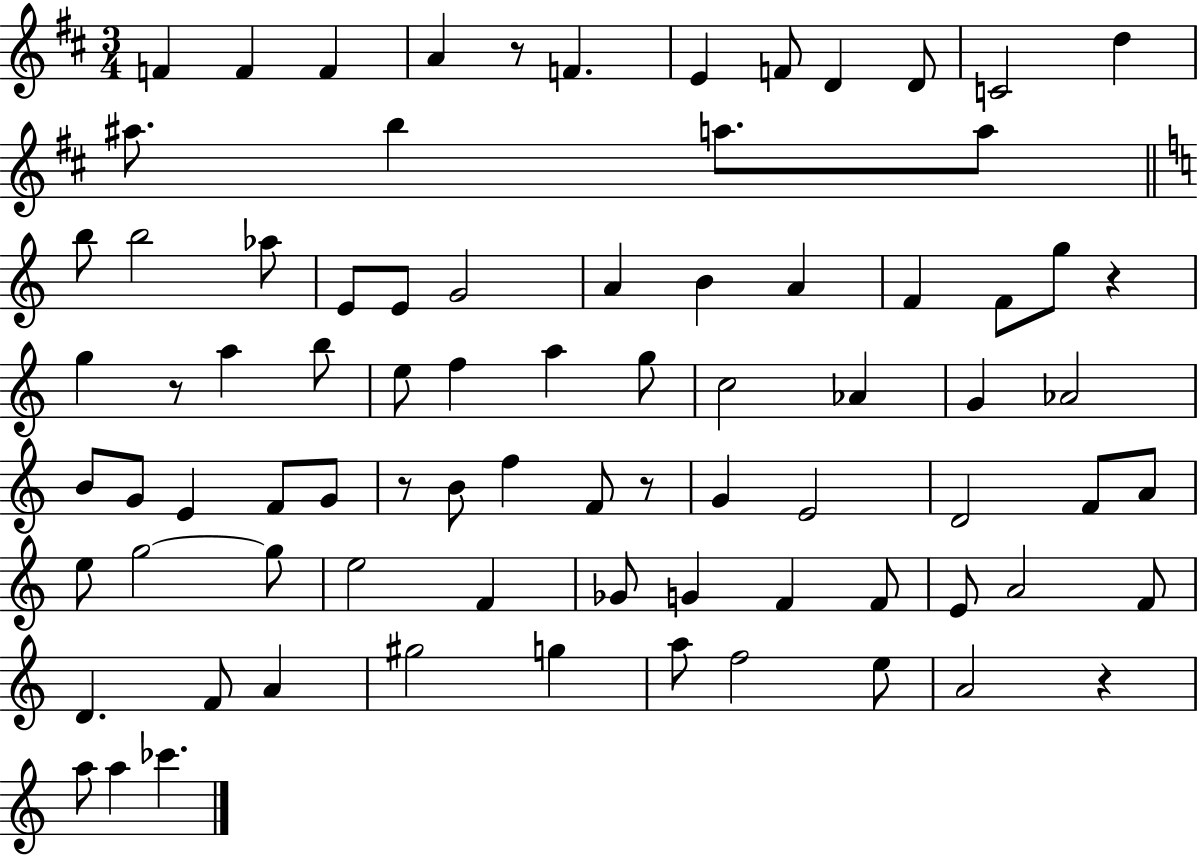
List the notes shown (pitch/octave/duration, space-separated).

F4/q F4/q F4/q A4/q R/e F4/q. E4/q F4/e D4/q D4/e C4/h D5/q A#5/e. B5/q A5/e. A5/e B5/e B5/h Ab5/e E4/e E4/e G4/h A4/q B4/q A4/q F4/q F4/e G5/e R/q G5/q R/e A5/q B5/e E5/e F5/q A5/q G5/e C5/h Ab4/q G4/q Ab4/h B4/e G4/e E4/q F4/e G4/e R/e B4/e F5/q F4/e R/e G4/q E4/h D4/h F4/e A4/e E5/e G5/h G5/e E5/h F4/q Gb4/e G4/q F4/q F4/e E4/e A4/h F4/e D4/q. F4/e A4/q G#5/h G5/q A5/e F5/h E5/e A4/h R/q A5/e A5/q Cb6/q.